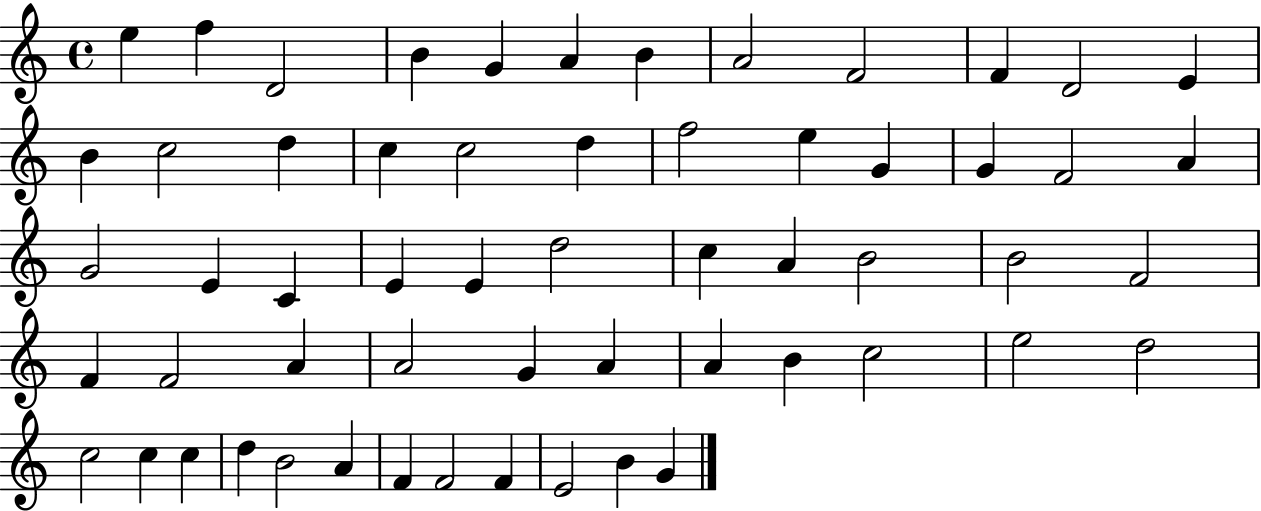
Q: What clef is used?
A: treble